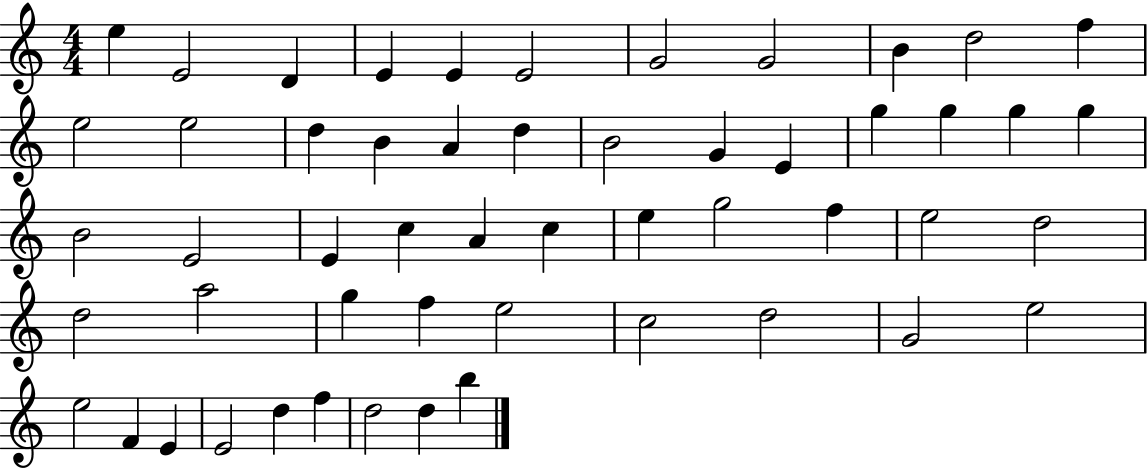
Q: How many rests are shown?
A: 0